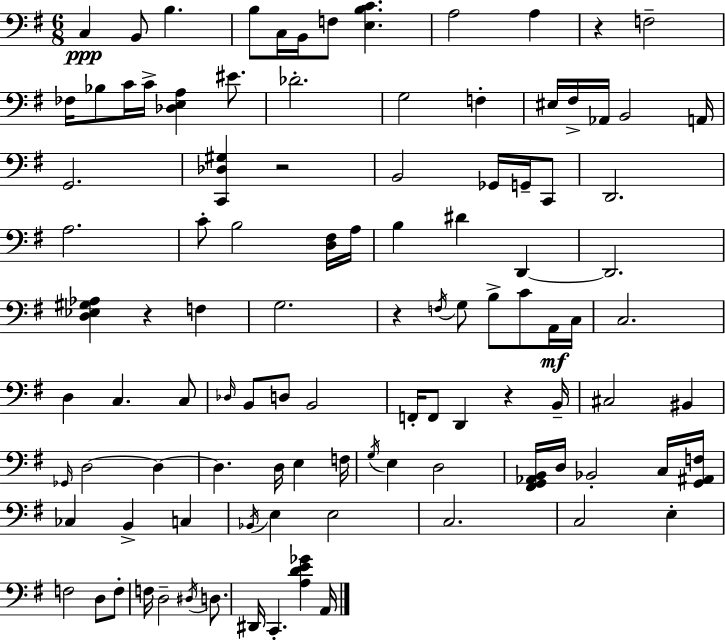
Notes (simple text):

C3/q B2/e B3/q. B3/e C3/s B2/s F3/e [E3,B3,C4]/q. A3/h A3/q R/q F3/h Fb3/s Bb3/e C4/s C4/s [Db3,E3,A3]/q E#4/e. Db4/h. G3/h F3/q E#3/s F#3/s Ab2/s B2/h A2/s G2/h. [C2,Db3,G#3]/q R/h B2/h Gb2/s G2/s C2/e D2/h. A3/h. C4/e B3/h [D3,F#3]/s A3/s B3/q D#4/q D2/q D2/h. [D3,Eb3,G#3,Ab3]/q R/q F3/q G3/h. R/q {F3/s} G3/e B3/e C4/e A2/s C3/s C3/h. D3/q C3/q. C3/e {Db3/s} B2/e D3/e B2/h F2/s F2/e D2/q R/q B2/s C#3/h B#2/q {Gb2/s} D3/h D3/q D3/q. D3/s E3/q F3/s {G3/s} E3/q D3/h [F#2,G2,Ab2,B2]/s D3/s Bb2/h C3/s [G2,A#2,F3]/s Cb3/q B2/q C3/q {Bb2/s} E3/q E3/h C3/h. C3/h E3/q F3/h D3/e F3/e F3/s D3/h {D#3/s} D3/e. D#2/s C2/q. [A3,D4,E4,Gb4]/q A2/s